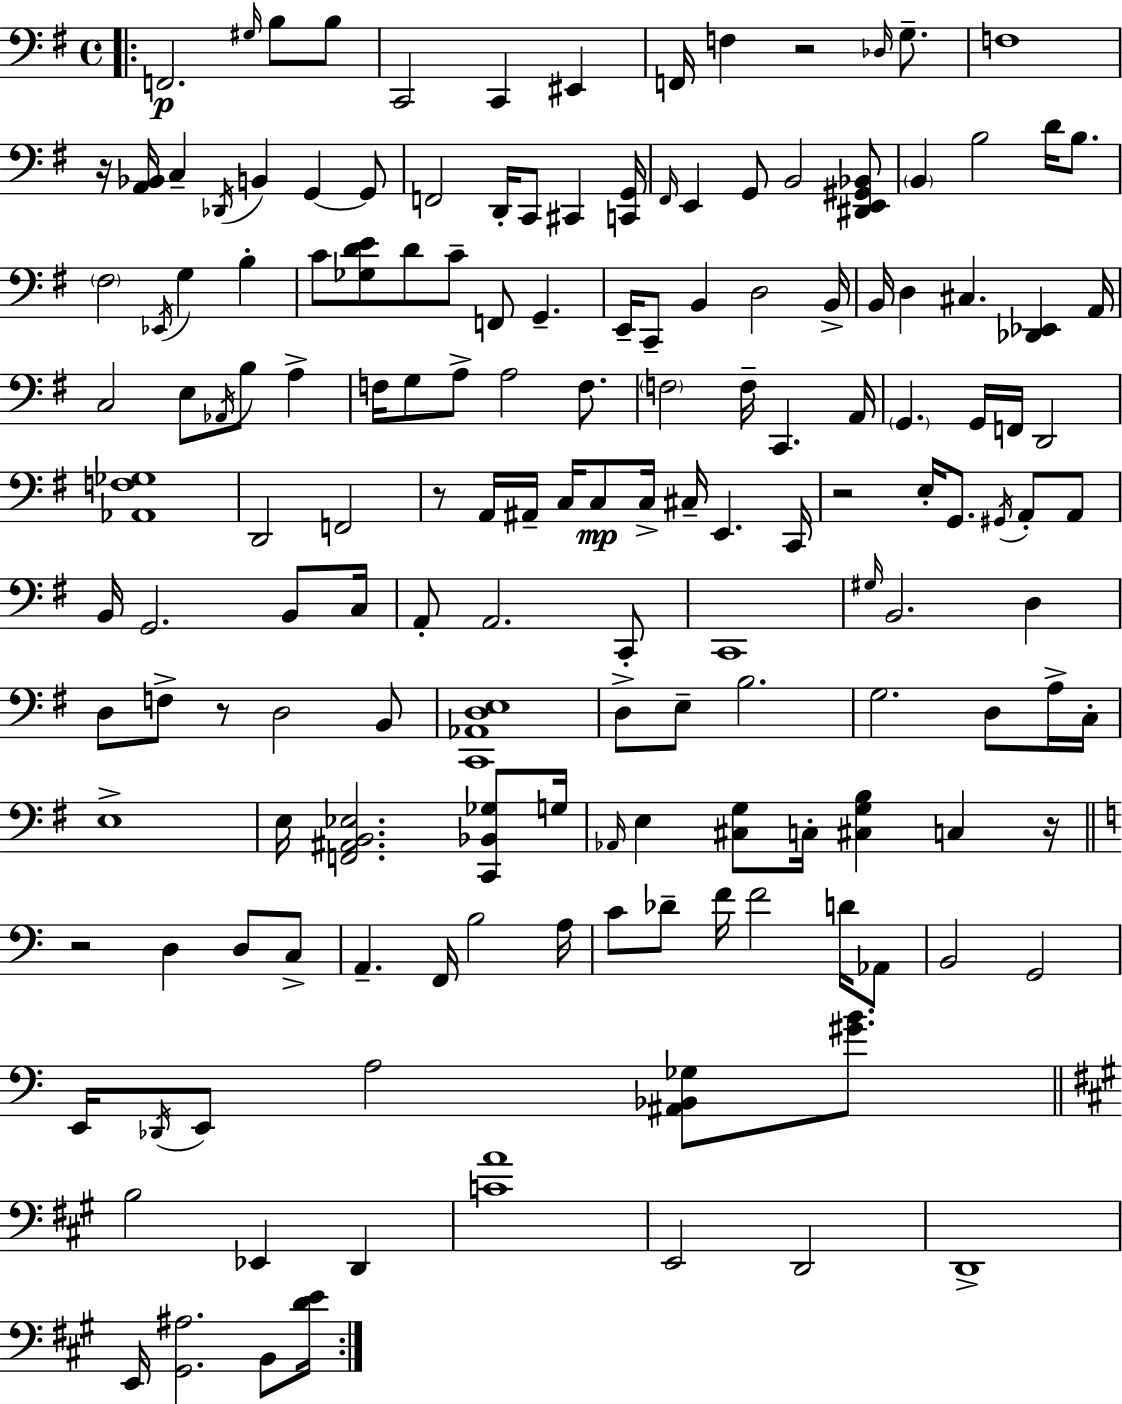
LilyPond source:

{
  \clef bass
  \time 4/4
  \defaultTimeSignature
  \key e \minor
  \repeat volta 2 { \bar ".|:" f,2.\p \grace { gis16 } b8 b8 | c,2 c,4 eis,4 | f,16 f4 r2 \grace { des16 } g8.-- | f1 | \break r16 <a, bes,>16 c4-- \acciaccatura { des,16 } b,4 g,4~ g,8 | f,2 d,16-. c,8 cis,4 <c, g,>16 | \grace { fis,16 } e,4 g,8 b,2 <dis, e, gis, bes,>8 | \parenthesize b,4 b2 d'16 b8. | \break \parenthesize fis2 \acciaccatura { ees,16 } g4 b4-. | c'8 <ges d' e'>8 d'8 c'8-- f,8 g,4.-- | e,16-- c,8-- b,4 d2 b,16-> | b,16 d4 cis4. <des, ees,>4 a,16 | \break c2 e8 \acciaccatura { aes,16 } b8 a4-> | f16 g8 a8-> a2 f8. | \parenthesize f2 f16-- c,4. a,16 | \parenthesize g,4. g,16 f,16 d,2 | \break <aes, f ges>1 | d,2 f,2 | r8 a,16 ais,16-- c16 c8\mp c16-> cis16-- e,4. c,16 | r2 e16-. g,8. \acciaccatura { gis,16 } a,8-. a,8 | \break b,16 g,2. b,8 c16 | a,8-. a,2. c,8-. | c,1 | \grace { gis16 } b,2. d4 | \break d8 f8-> r8 d2 b,8 | <c, aes, d e>1 | d8-> e8-- b2. | g2. d8 a16-> c16-. | \break e1-> | e16 <f, ais, b, ees>2. <c, bes, ges>8 g16 | \grace { aes,16 } e4 <cis g>8 c16-. <cis g b>4 c4 r16 | \bar "||" \break \key c \major r2 d4 d8 c8-> | a,4.-- f,16 b2 a16 | c'8 des'8-- f'16 f'2 d'16 aes,8 | b,2 g,2 | \break e,16 \acciaccatura { des,16 } e,8 a2 <ais, bes, ges>8 <gis' b'>8. | \bar "||" \break \key a \major b2 ees,4 d,4 | <c' a'>1 | e,2 d,2 | d,1-> | \break e,16 <gis, ais>2. b,8 <d' e'>16 | }
}